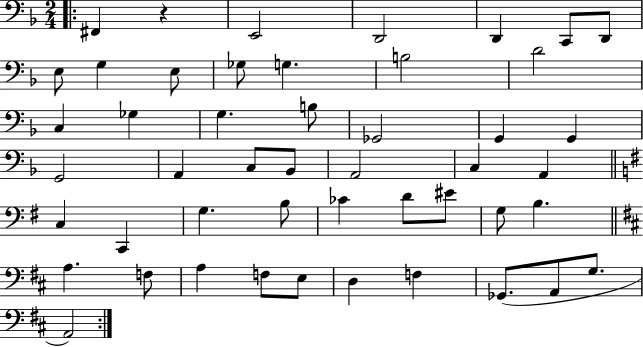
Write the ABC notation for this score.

X:1
T:
M:2/4
L:1/8
K:F clef=bass
|: ^F,,2 z2 | E,,4 | D,,4 | D,,2 C,, D,, |
E, G,2 E, | _G, =G,3 | =B,4 | D4 |
C,2 _G,2 | G,3 =B, | _G,,4 | G,,2 G,,2 |
G,,4 | A,,2 C, B,, | A,,4 | C,2 A,,2 ||
K:G clef=bass
C,2 C,,2 | G,3 B, | _C2 D ^E | G, B,3 ||
K:Bm clef=bass
A,3 =F, | A,2 =F, E, | D,2 =F,2 | (_G,,3/2 A,, =G,3/2 |
A,,4) :|